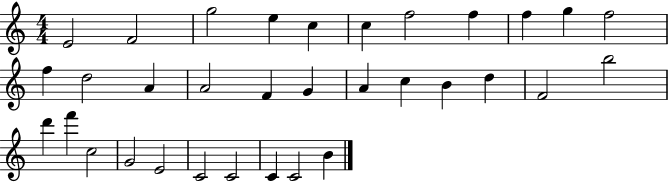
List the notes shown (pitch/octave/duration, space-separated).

E4/h F4/h G5/h E5/q C5/q C5/q F5/h F5/q F5/q G5/q F5/h F5/q D5/h A4/q A4/h F4/q G4/q A4/q C5/q B4/q D5/q F4/h B5/h D6/q F6/q C5/h G4/h E4/h C4/h C4/h C4/q C4/h B4/q